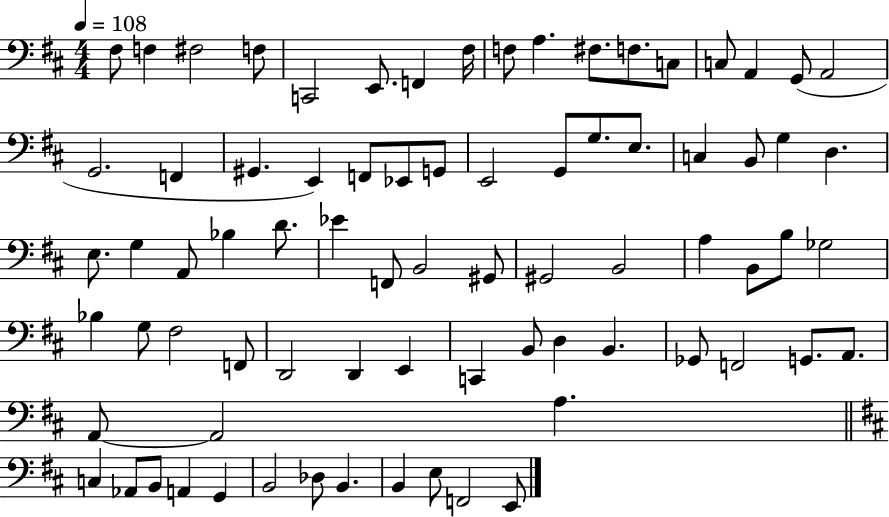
{
  \clef bass
  \numericTimeSignature
  \time 4/4
  \key d \major
  \tempo 4 = 108
  fis8 f4 fis2 f8 | c,2 e,8. f,4 fis16 | f8 a4. fis8. f8. c8 | c8 a,4 g,8( a,2 | \break g,2. f,4 | gis,4. e,4) f,8 ees,8 g,8 | e,2 g,8 g8. e8. | c4 b,8 g4 d4. | \break e8. g4 a,8 bes4 d'8. | ees'4 f,8 b,2 gis,8 | gis,2 b,2 | a4 b,8 b8 ges2 | \break bes4 g8 fis2 f,8 | d,2 d,4 e,4 | c,4 b,8 d4 b,4. | ges,8 f,2 g,8. a,8. | \break a,8~ a,2 a4. | \bar "||" \break \key d \major c4 aes,8 b,8 a,4 g,4 | b,2 des8 b,4. | b,4 e8 f,2 e,8 | \bar "|."
}